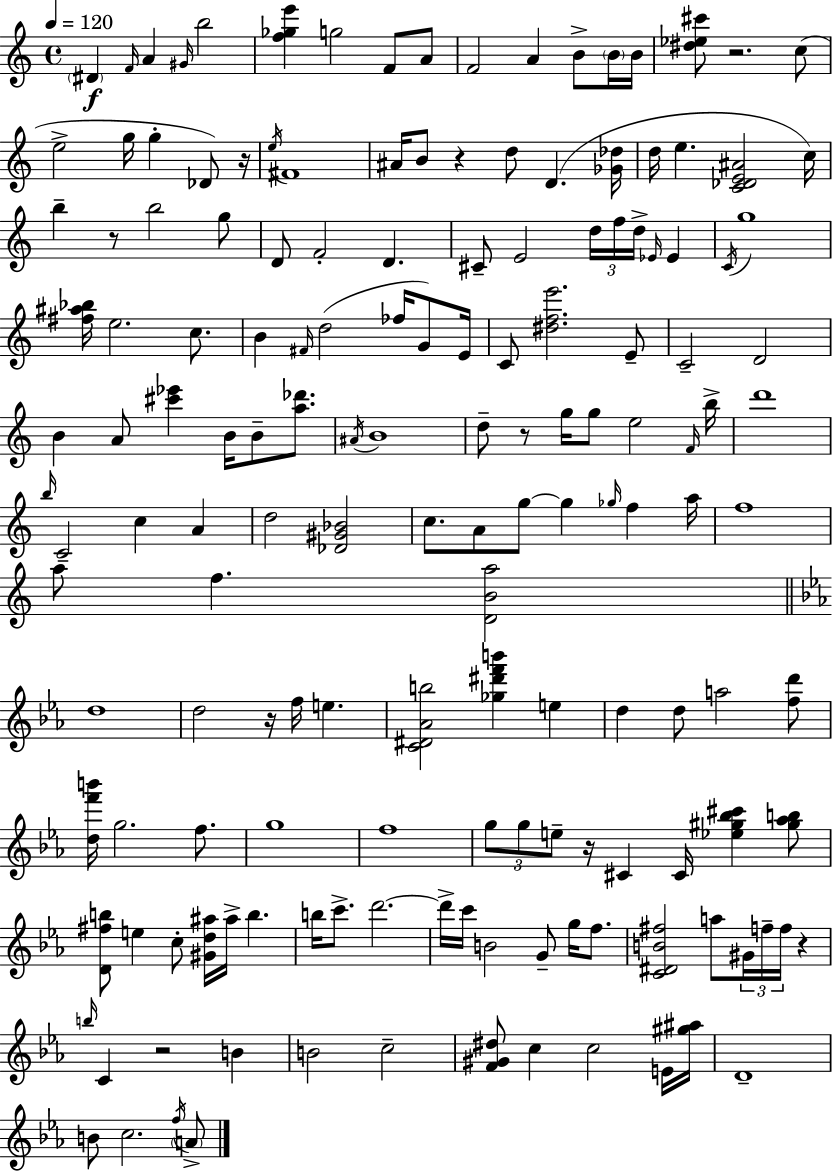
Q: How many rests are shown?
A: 9